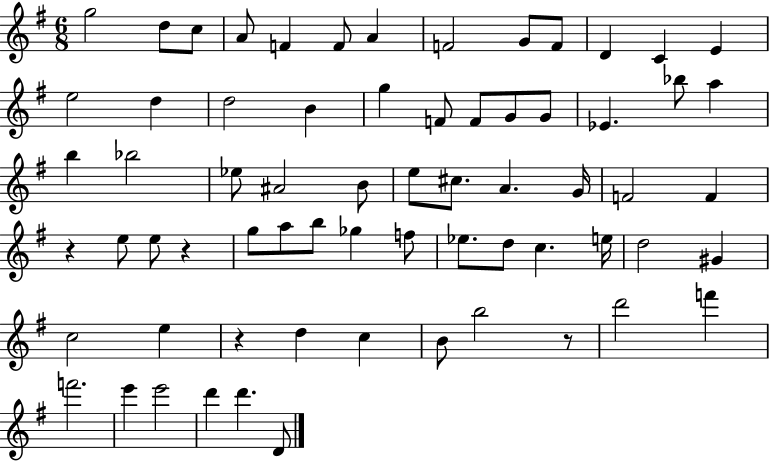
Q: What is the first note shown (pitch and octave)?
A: G5